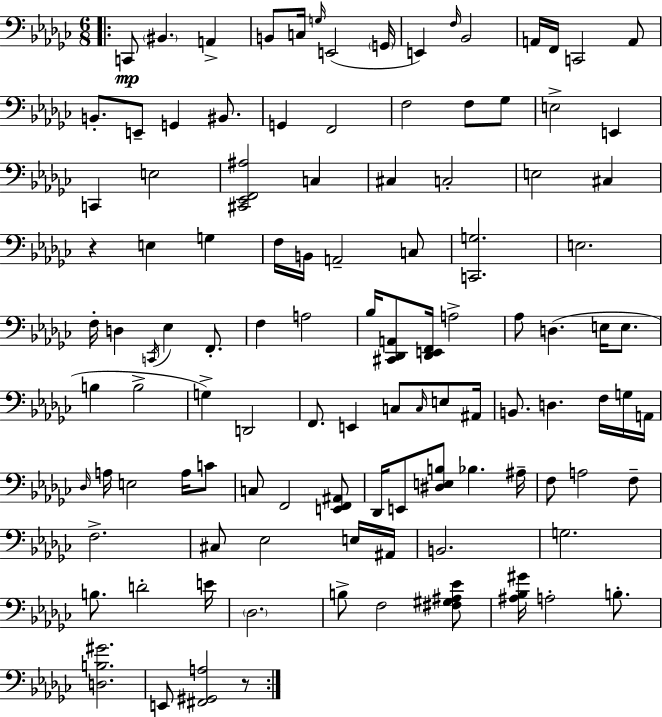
C2/e B#2/q. A2/q B2/e C3/s {G3/s} E2/h G2/s E2/q {F3/s} Bb2/h A2/s F2/s C2/h A2/e B2/e. E2/e G2/q B#2/e. G2/q F2/h F3/h F3/e Gb3/e E3/h E2/q C2/q E3/h [C#2,Eb2,F2,A#3]/h C3/q C#3/q C3/h E3/h C#3/q R/q E3/q G3/q F3/s B2/s A2/h C3/e [C2,G3]/h. E3/h. F3/s D3/q {C2/s} Eb3/q F2/e. F3/q A3/h Bb3/s [C#2,Db2,A2]/e [Db2,E2,F2]/s A3/h Ab3/e D3/q. E3/s E3/e. B3/q B3/h G3/q D2/h F2/e. E2/q C3/e {C3/s} E3/e A#2/s B2/e. D3/q. F3/s G3/s A2/s {Db3/s} A3/s E3/h A3/s C4/e C3/e F2/h [E2,F2,A#2]/e Db2/s E2/e [D#3,E3,B3]/e Bb3/q. A#3/s F3/e A3/h F3/e F3/h. C#3/e Eb3/h E3/s A#2/s B2/h. G3/h. B3/e. D4/h E4/s Db3/h. B3/e F3/h [F#3,G#3,A#3,Eb4]/e [A#3,Bb3,G#4]/s A3/h B3/e. [D3,B3,G#4]/h. E2/e [F#2,G#2,A3]/h R/e